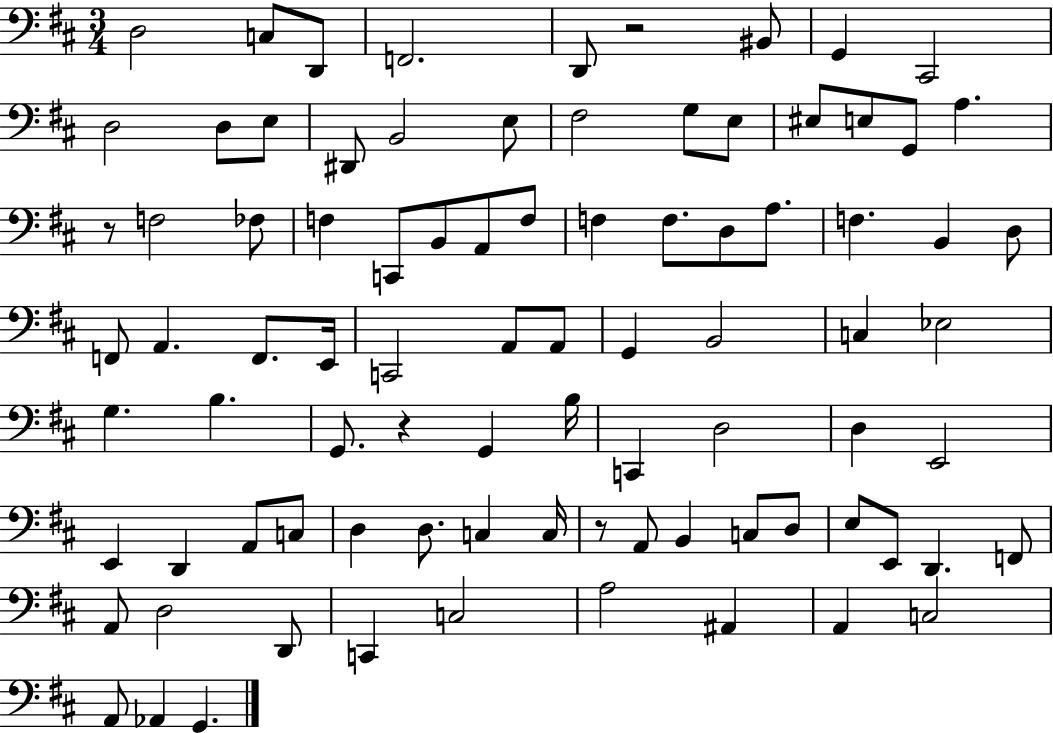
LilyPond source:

{
  \clef bass
  \numericTimeSignature
  \time 3/4
  \key d \major
  d2 c8 d,8 | f,2. | d,8 r2 bis,8 | g,4 cis,2 | \break d2 d8 e8 | dis,8 b,2 e8 | fis2 g8 e8 | eis8 e8 g,8 a4. | \break r8 f2 fes8 | f4 c,8 b,8 a,8 f8 | f4 f8. d8 a8. | f4. b,4 d8 | \break f,8 a,4. f,8. e,16 | c,2 a,8 a,8 | g,4 b,2 | c4 ees2 | \break g4. b4. | g,8. r4 g,4 b16 | c,4 d2 | d4 e,2 | \break e,4 d,4 a,8 c8 | d4 d8. c4 c16 | r8 a,8 b,4 c8 d8 | e8 e,8 d,4. f,8 | \break a,8 d2 d,8 | c,4 c2 | a2 ais,4 | a,4 c2 | \break a,8 aes,4 g,4. | \bar "|."
}